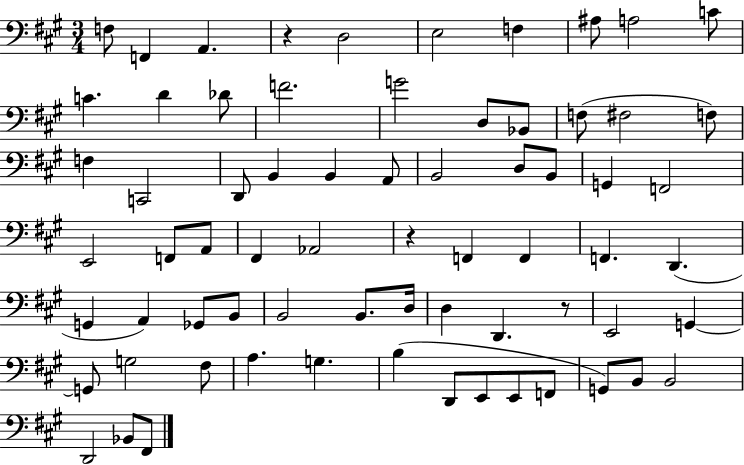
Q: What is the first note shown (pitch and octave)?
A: F3